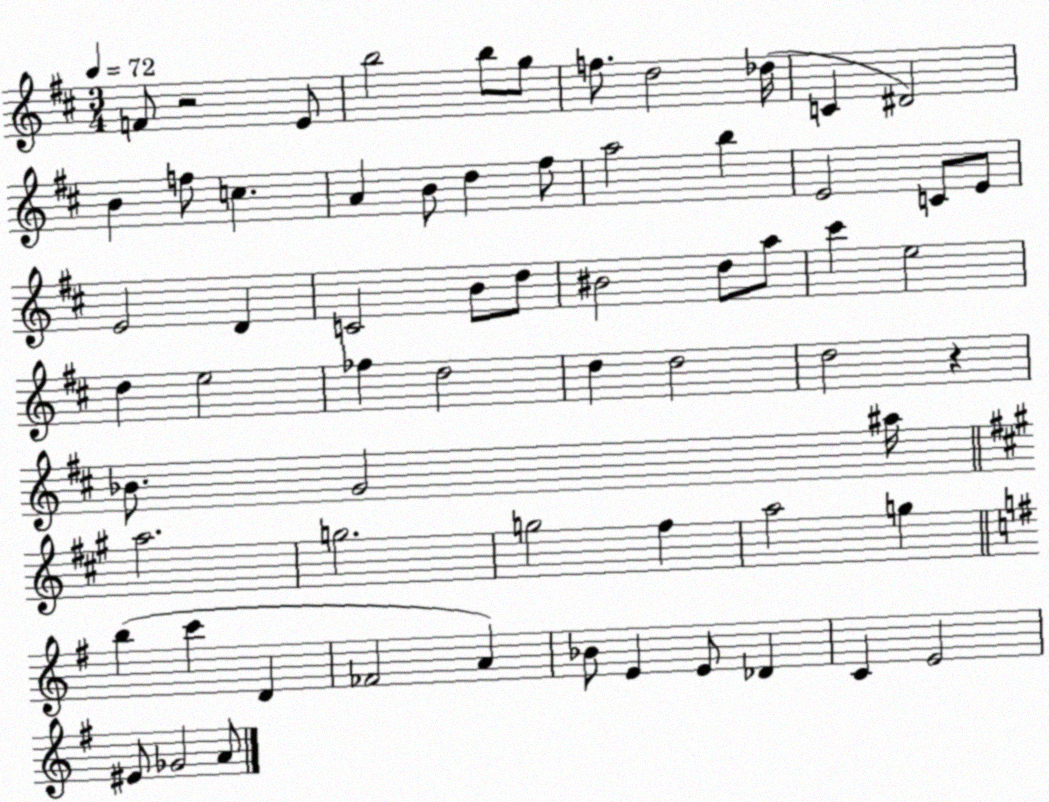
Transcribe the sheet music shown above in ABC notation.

X:1
T:
M:3/4
L:1/8
Q:1/4=72
K:D
=F z4 E | b4 b g | =f3/2 d4 (_d/2 | =C2 ^D4) |
B2 =f =c3 | A2 B d2 f | a4 b2 | E4 =C E |
E4 D2 | =C4 B d | ^B4 d a | c'2 e4 |
d2 e4 | _f2 d4 | d2 d4 | d4 z2 |
_B3/2 G4 ^a/2 ||
K:A
a6 | =g6 | =g4 f2 | a4 =g2 ||
K:G
(b2 c'2 D2 | _F4 A2) | _B E2 E _D2 | C2 E4 |
^E _G4 A |]